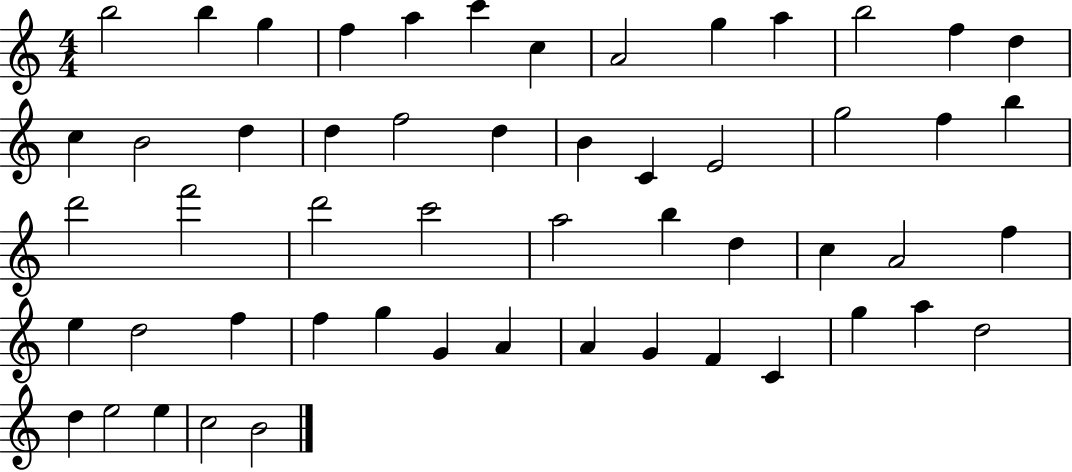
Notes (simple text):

B5/h B5/q G5/q F5/q A5/q C6/q C5/q A4/h G5/q A5/q B5/h F5/q D5/q C5/q B4/h D5/q D5/q F5/h D5/q B4/q C4/q E4/h G5/h F5/q B5/q D6/h F6/h D6/h C6/h A5/h B5/q D5/q C5/q A4/h F5/q E5/q D5/h F5/q F5/q G5/q G4/q A4/q A4/q G4/q F4/q C4/q G5/q A5/q D5/h D5/q E5/h E5/q C5/h B4/h